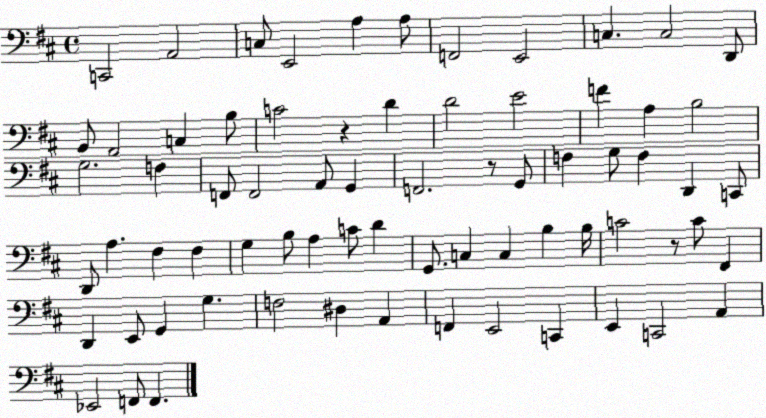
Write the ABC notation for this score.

X:1
T:
M:C
L:1/8
K:D clef=bass
=C,,4 A,,4 | =C, E,,4 A,2 A, | =F,,4 E,,4 | =C,3 =C,4 D,, |
B,, A,,4 =C,2 B, | =C4 z2 D2 | D4 E4 | =F2 A,2 B,4 |
G,6 =F,2 | =F,, =F,,4 A,, G,,2 | =F,,6 z G,, | =F,2 G, =F,2 D,,2 =C,, |
D,, A,3 F,2 F,2 | G,2 B, A,2 =C D2 | G,,3/2 =C,2 =C,2 B,2 B,/2 | =C4 z =C F,,2 |
D,,2 E,, G,,2 G,3 | =F,4 ^D,2 A,,2 | =F,,2 E,,4 =C,,2 | E,,2 =C,,4 A,,2 |
_E,,4 =F,, =F,,3 |]